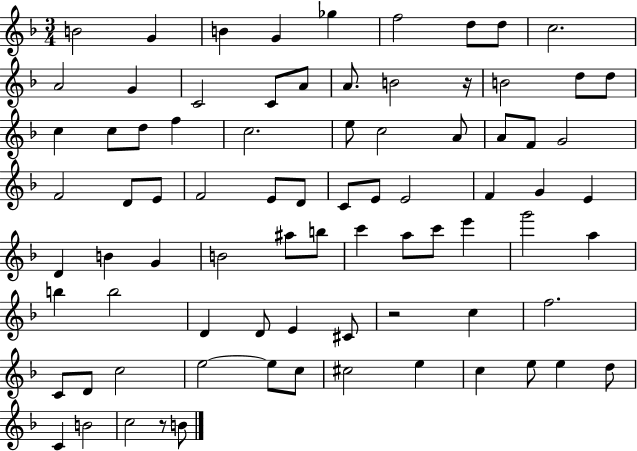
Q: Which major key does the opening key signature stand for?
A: F major